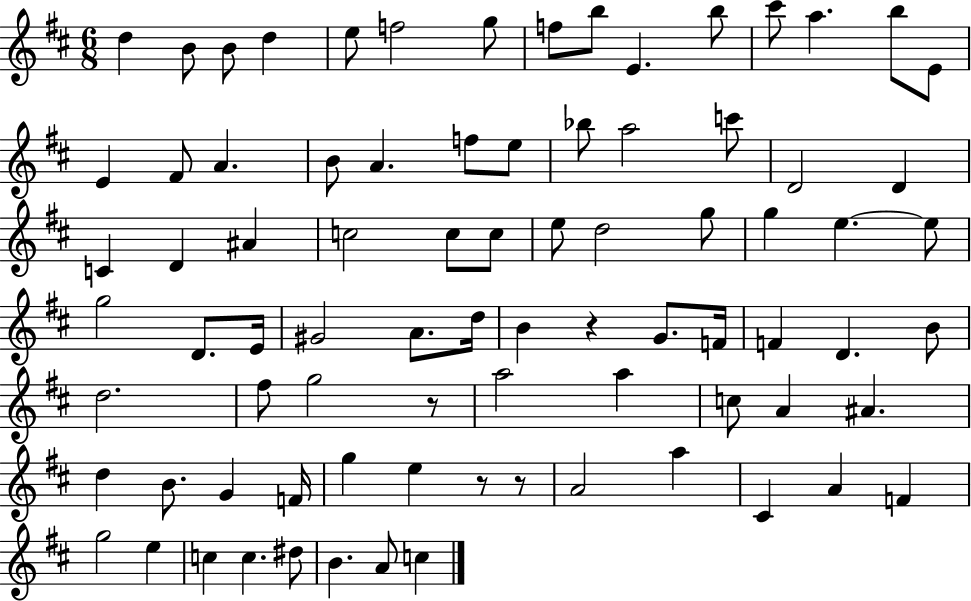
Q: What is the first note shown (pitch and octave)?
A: D5